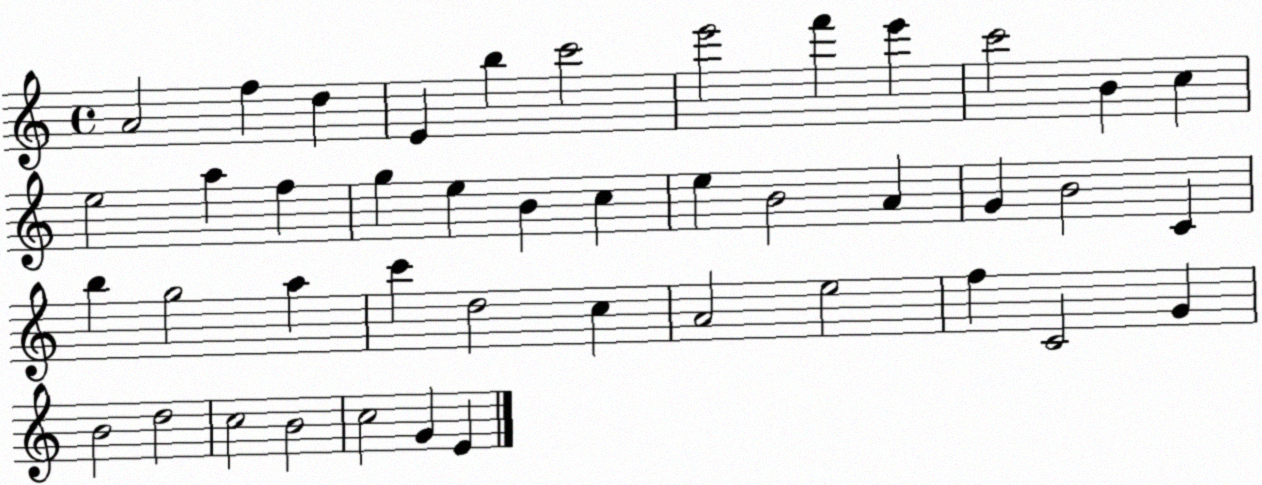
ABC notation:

X:1
T:
M:C
L:1/8
K:C
A4 f2 d2 | E2 b2 c'4 | e'4 f'2 e'2 | c'4 B2 c2 |
e4 a2 f2 | g2 e2 B2 c2 | e2 B4 A2 | G2 B4 C2 |
b2 g4 a2 | c'2 d4 c2 | A4 e4 | f2 C4 G2 |
B4 d4 | c4 B4 | c4 G2 E2 |]